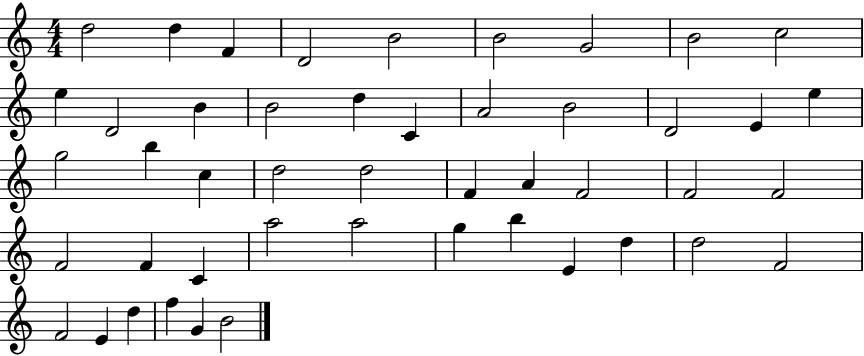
D5/h D5/q F4/q D4/h B4/h B4/h G4/h B4/h C5/h E5/q D4/h B4/q B4/h D5/q C4/q A4/h B4/h D4/h E4/q E5/q G5/h B5/q C5/q D5/h D5/h F4/q A4/q F4/h F4/h F4/h F4/h F4/q C4/q A5/h A5/h G5/q B5/q E4/q D5/q D5/h F4/h F4/h E4/q D5/q F5/q G4/q B4/h